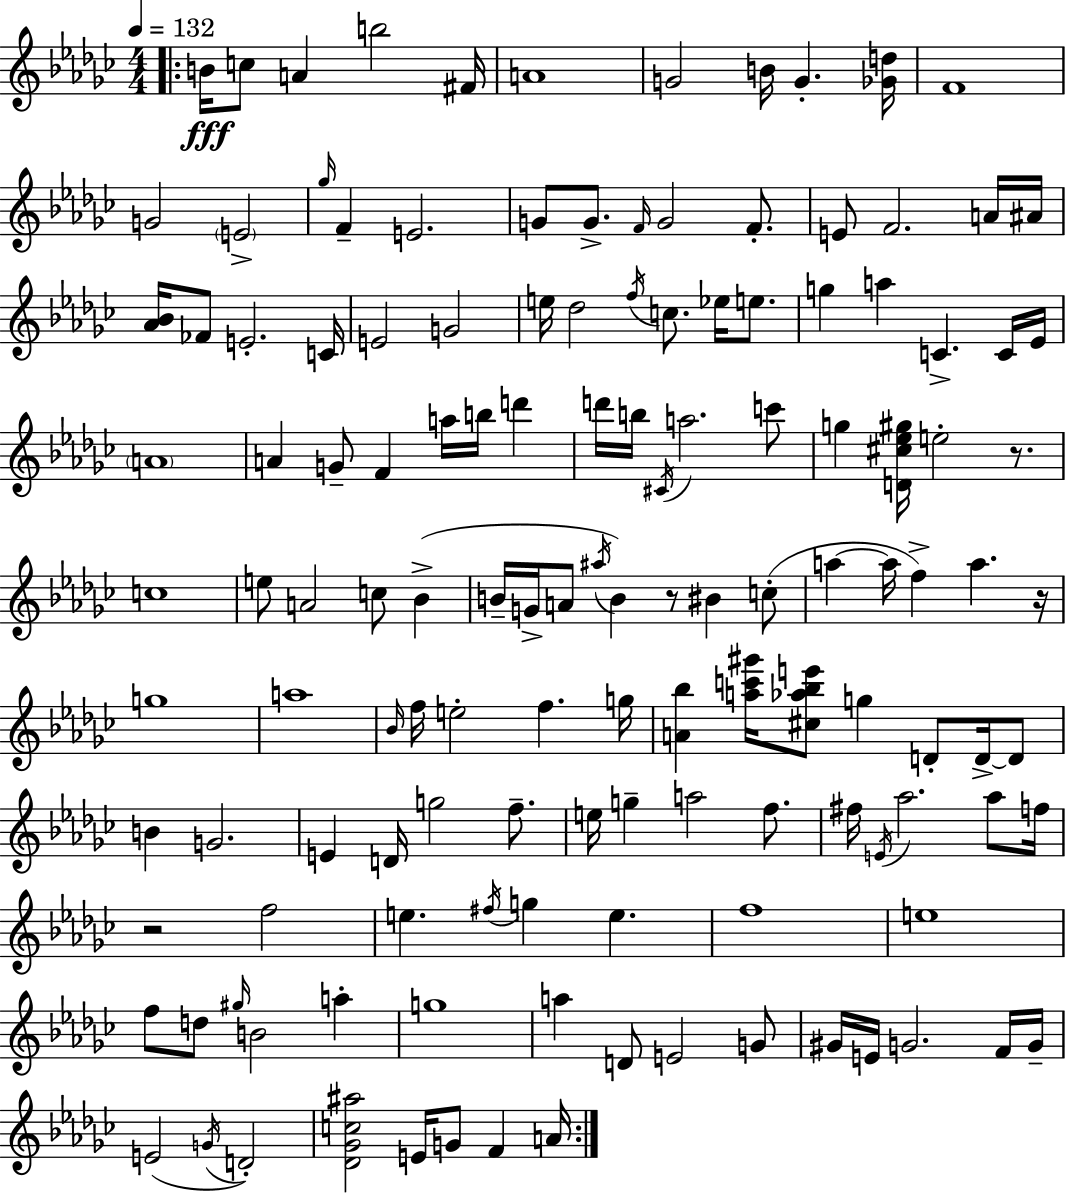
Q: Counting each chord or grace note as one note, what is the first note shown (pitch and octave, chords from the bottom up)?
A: B4